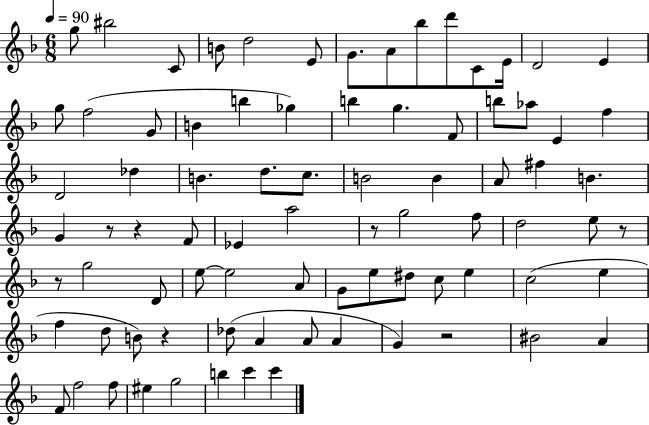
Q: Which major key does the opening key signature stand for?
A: F major